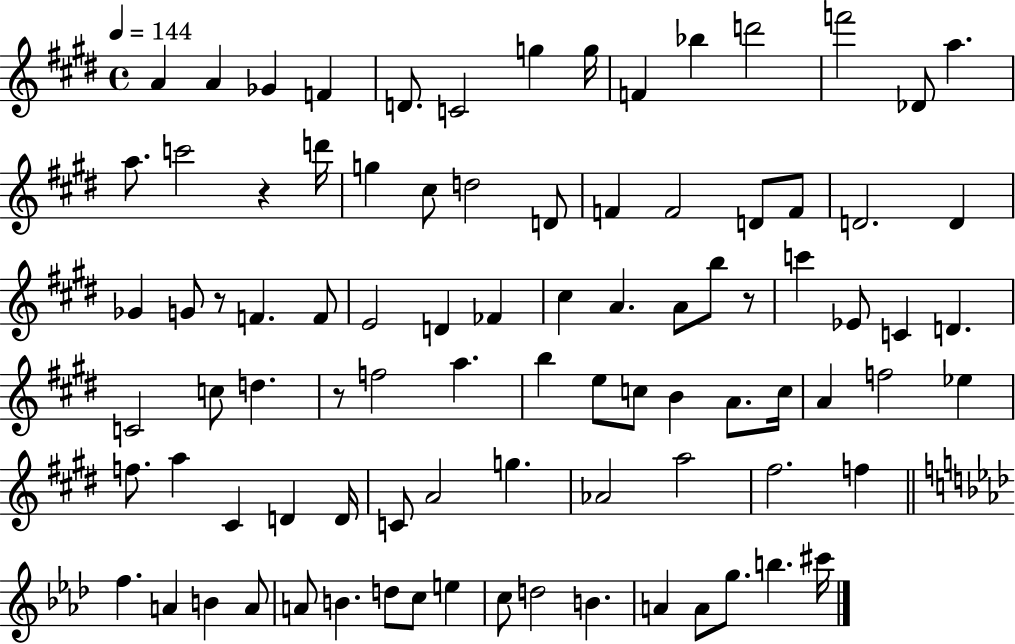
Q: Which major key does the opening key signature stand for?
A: E major